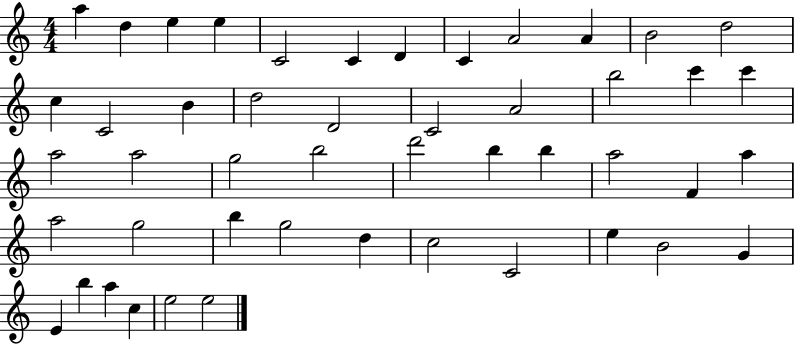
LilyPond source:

{
  \clef treble
  \numericTimeSignature
  \time 4/4
  \key c \major
  a''4 d''4 e''4 e''4 | c'2 c'4 d'4 | c'4 a'2 a'4 | b'2 d''2 | \break c''4 c'2 b'4 | d''2 d'2 | c'2 a'2 | b''2 c'''4 c'''4 | \break a''2 a''2 | g''2 b''2 | d'''2 b''4 b''4 | a''2 f'4 a''4 | \break a''2 g''2 | b''4 g''2 d''4 | c''2 c'2 | e''4 b'2 g'4 | \break e'4 b''4 a''4 c''4 | e''2 e''2 | \bar "|."
}